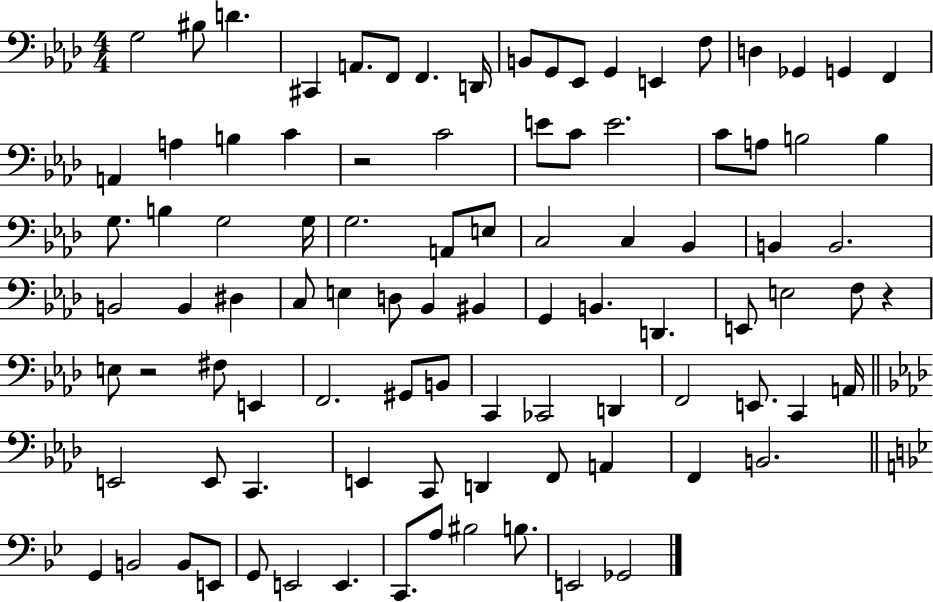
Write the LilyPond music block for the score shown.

{
  \clef bass
  \numericTimeSignature
  \time 4/4
  \key aes \major
  g2 bis8 d'4. | cis,4 a,8. f,8 f,4. d,16 | b,8 g,8 ees,8 g,4 e,4 f8 | d4 ges,4 g,4 f,4 | \break a,4 a4 b4 c'4 | r2 c'2 | e'8 c'8 e'2. | c'8 a8 b2 b4 | \break g8. b4 g2 g16 | g2. a,8 e8 | c2 c4 bes,4 | b,4 b,2. | \break b,2 b,4 dis4 | c8 e4 d8 bes,4 bis,4 | g,4 b,4. d,4. | e,8 e2 f8 r4 | \break e8 r2 fis8 e,4 | f,2. gis,8 b,8 | c,4 ces,2 d,4 | f,2 e,8. c,4 a,16 | \break \bar "||" \break \key aes \major e,2 e,8 c,4. | e,4 c,8 d,4 f,8 a,4 | f,4 b,2. | \bar "||" \break \key bes \major g,4 b,2 b,8 e,8 | g,8 e,2 e,4. | c,8. a8 bis2 b8. | e,2 ges,2 | \break \bar "|."
}